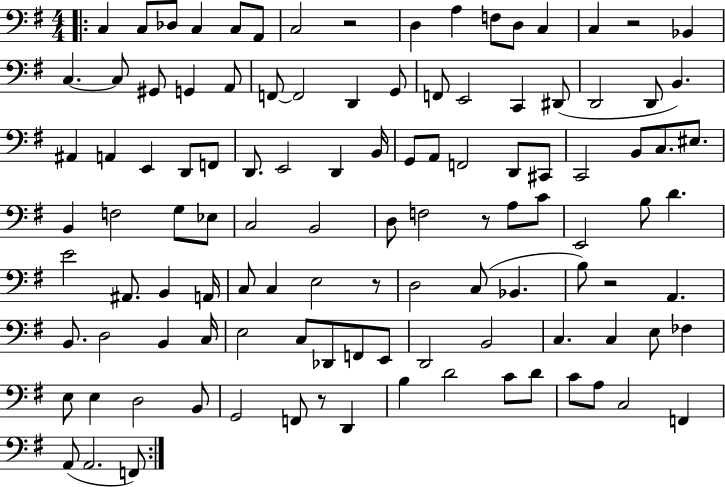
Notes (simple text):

C3/q C3/e Db3/e C3/q C3/e A2/e C3/h R/h D3/q A3/q F3/e D3/e C3/q C3/q R/h Bb2/q C3/q. C3/e G#2/e G2/q A2/e F2/e F2/h D2/q G2/e F2/e E2/h C2/q D#2/e D2/h D2/e B2/q. A#2/q A2/q E2/q D2/e F2/e D2/e. E2/h D2/q B2/s G2/e A2/e F2/h D2/e C#2/e C2/h B2/e C3/e. E#3/e. B2/q F3/h G3/e Eb3/e C3/h B2/h D3/e F3/h R/e A3/e C4/e E2/h B3/e D4/q. E4/h A#2/e. B2/q A2/s C3/e C3/q E3/h R/e D3/h C3/e Bb2/q. B3/e R/h A2/q. B2/e. D3/h B2/q C3/s E3/h C3/e Db2/e F2/e E2/e D2/h B2/h C3/q. C3/q E3/e Fb3/q E3/e E3/q D3/h B2/e G2/h F2/e R/e D2/q B3/q D4/h C4/e D4/e C4/e A3/e C3/h F2/q A2/e A2/h. F2/e